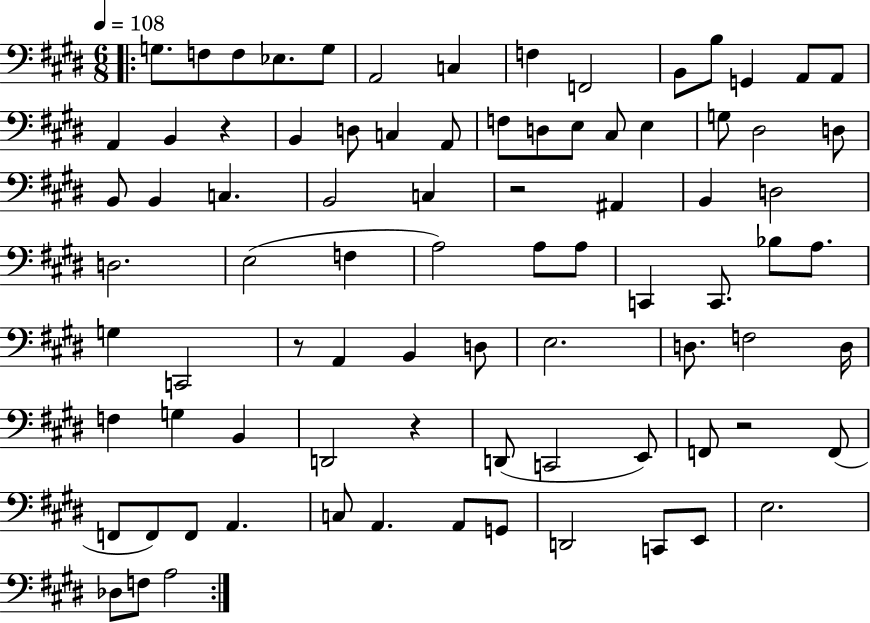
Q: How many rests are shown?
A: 5